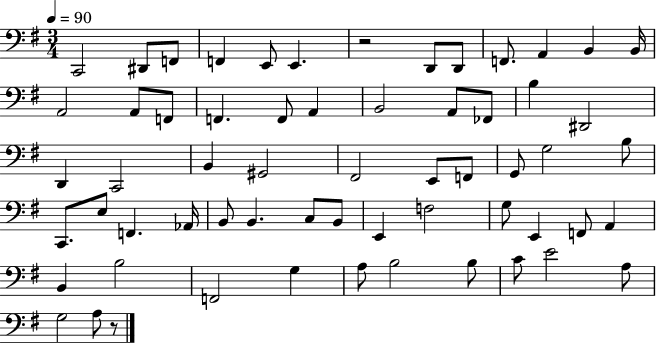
X:1
T:
M:3/4
L:1/8
Q:1/4=90
K:G clef=bass
C,,4 ^D,, =F,, | =F,,2 E,, E,,3 | z4 D,, D,, | =F,,3/2 A,,2 B,,2 B,,/2 |
A,,4 A,, =F,, | =F,,3 =F,, A,,2 | B,,4 A,, _F,, | B,2 ^D,,4 |
D,,2 C,,4 | B,,2 ^G,,4 | F,,4 E,, =F,, | G,, G,4 B, |
C,,3/2 E, =F,,3 _A,,/2 | B,, B,,3 C, B,, | E,,2 =F,4 | G, E,,2 =F,, A,,2 |
B,,2 B,4 | =F,,4 G,2 | A, B,4 B, | C E4 A, |
G,4 A, z |]